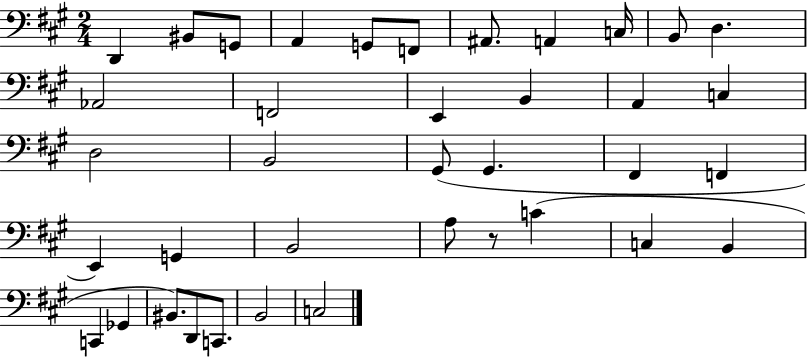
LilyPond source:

{
  \clef bass
  \numericTimeSignature
  \time 2/4
  \key a \major
  d,4 bis,8 g,8 | a,4 g,8 f,8 | ais,8. a,4 c16 | b,8 d4. | \break aes,2 | f,2 | e,4 b,4 | a,4 c4 | \break d2 | b,2 | gis,8( gis,4. | fis,4 f,4 | \break e,4) g,4 | b,2 | a8 r8 c'4( | c4 b,4 | \break c,4 ges,4 | bis,8.) d,8 c,8. | b,2 | c2 | \break \bar "|."
}